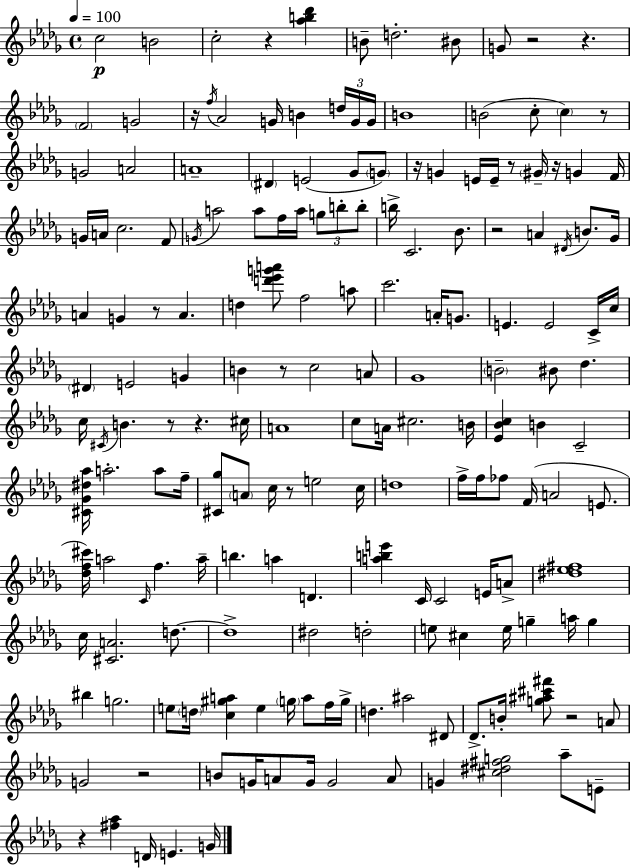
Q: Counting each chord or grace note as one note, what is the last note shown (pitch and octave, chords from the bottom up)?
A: G4